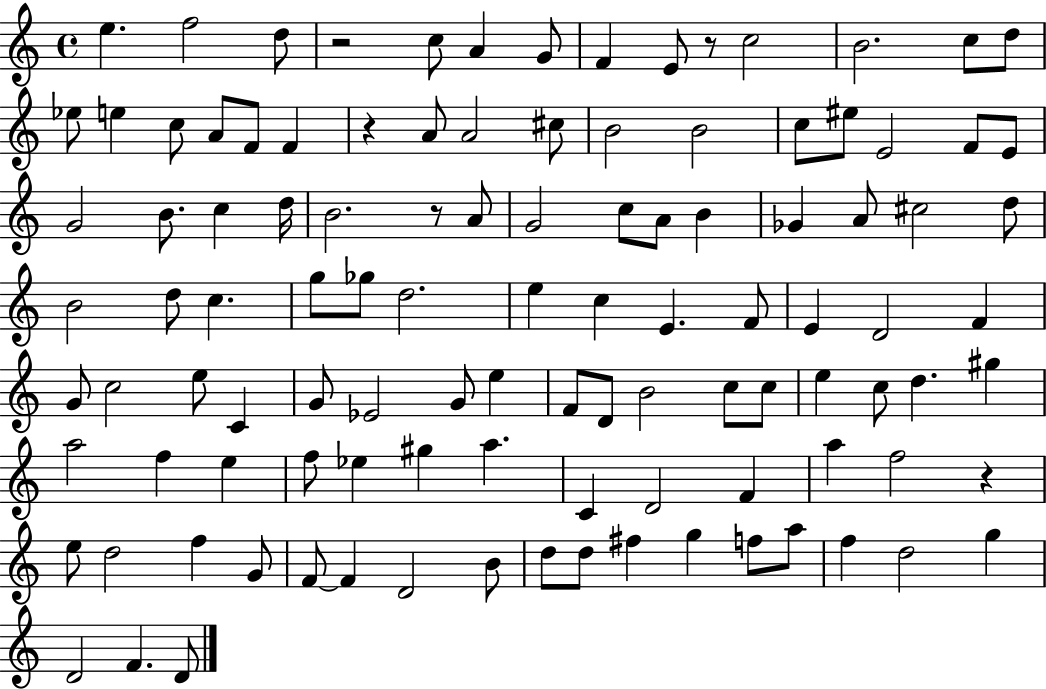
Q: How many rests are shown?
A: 5